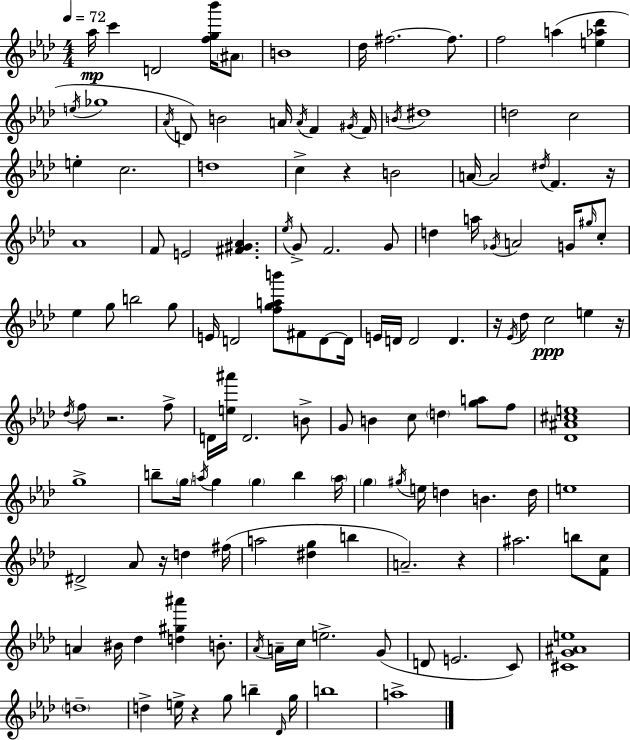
X:1
T:
M:4/4
L:1/8
Q:1/4=72
K:Fm
!mp!a/2 c'2 =D4 [fgb']/2 ^A | =B8 | d/2 ^f6- ^f3/2 | f4 (=a2 [=e_ad']2 |
{/=e/2} _g8 | {/A/2} =D) =B4 =A/2 {/=A/2} F2 {/^G/2} F/2 | {/=B/2} ^d8 | =d4 c4 |
.=e2 c6 | =d8 | !accent!c2 z2 =B4 | =A/2- =A4 {/^d/2} F3 z/2 |
A8 | F =E4 [^F^GA]3 | {/e/2} !accent!G F6 G | =d2 =a/2 {/_G/2} =A4 =G/2 {^g/2} .c |
e2 g =b4 g | =E/2 =D4 [fg=a=b'] ^F =D- =D/2 | =E/2 =D/2 =D4 =D3 | z/2 {/E/2} d !ppp!c4 =e2 z/2 |
{/d/2} f z6 !accent!f | =D/2 [=e^a']/2 =D6 !accent!=B | G =B2 c =d2 [g=a] f | [D^A^c=e]8 |
!accent!g8 | !tenuto!=b g/2 {/=a/2} g2 g2 =b2 =a/2 | g2 {/^g/2} =e/2 =d2 =B3 =d/2 | =e8 |
!accent!^D4 A z/2 =d2 (^f/2 | =a4 [^dg]2 =b2 | !tenuto!=A6) z2 | ^a6 =b [Fc] |
=A2 ^B/2 d2 [=d^g^a']2 .=B3/2 | {/A/2} !tenuto!=A/2 c/2 !accent!=e6 (G | =D =E6 C) | [^CG^A=e]8 |
!tenuto!=d8 | !accent!=d2 !accent!=e/2 z2 g !tenuto!=b2 {_D/2} g/2 | =b8 | !accent!=a8 |]